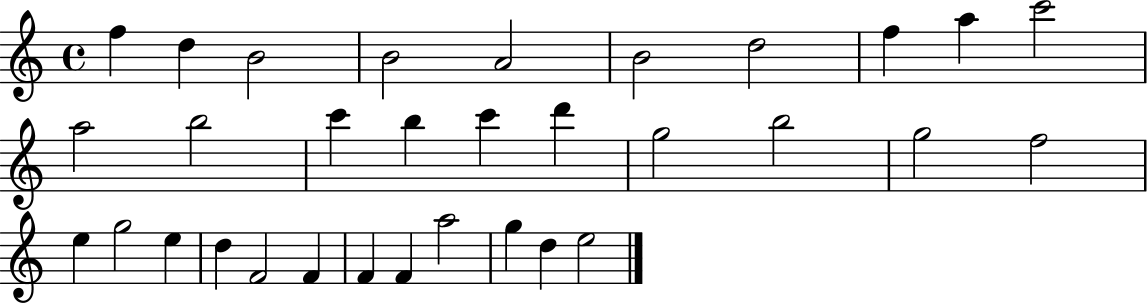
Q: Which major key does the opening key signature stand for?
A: C major